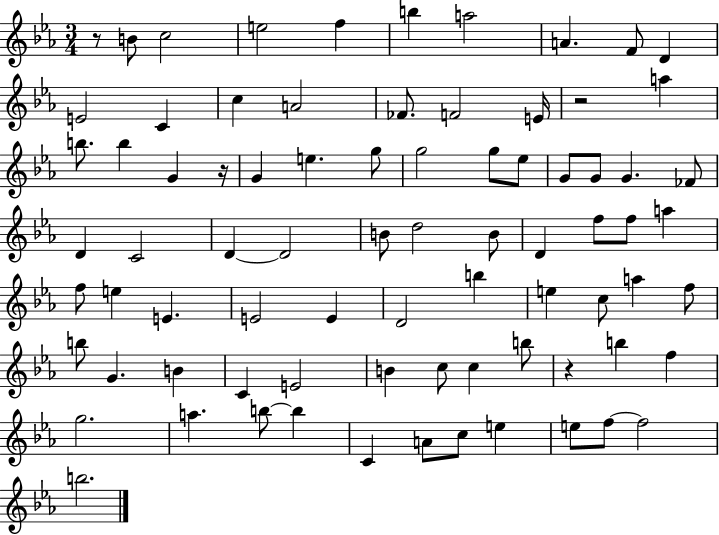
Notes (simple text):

R/e B4/e C5/h E5/h F5/q B5/q A5/h A4/q. F4/e D4/q E4/h C4/q C5/q A4/h Fb4/e. F4/h E4/s R/h A5/q B5/e. B5/q G4/q R/s G4/q E5/q. G5/e G5/h G5/e Eb5/e G4/e G4/e G4/q. Fb4/e D4/q C4/h D4/q D4/h B4/e D5/h B4/e D4/q F5/e F5/e A5/q F5/e E5/q E4/q. E4/h E4/q D4/h B5/q E5/q C5/e A5/q F5/e B5/e G4/q. B4/q C4/q E4/h B4/q C5/e C5/q B5/e R/q B5/q F5/q G5/h. A5/q. B5/e B5/q C4/q A4/e C5/e E5/q E5/e F5/e F5/h B5/h.